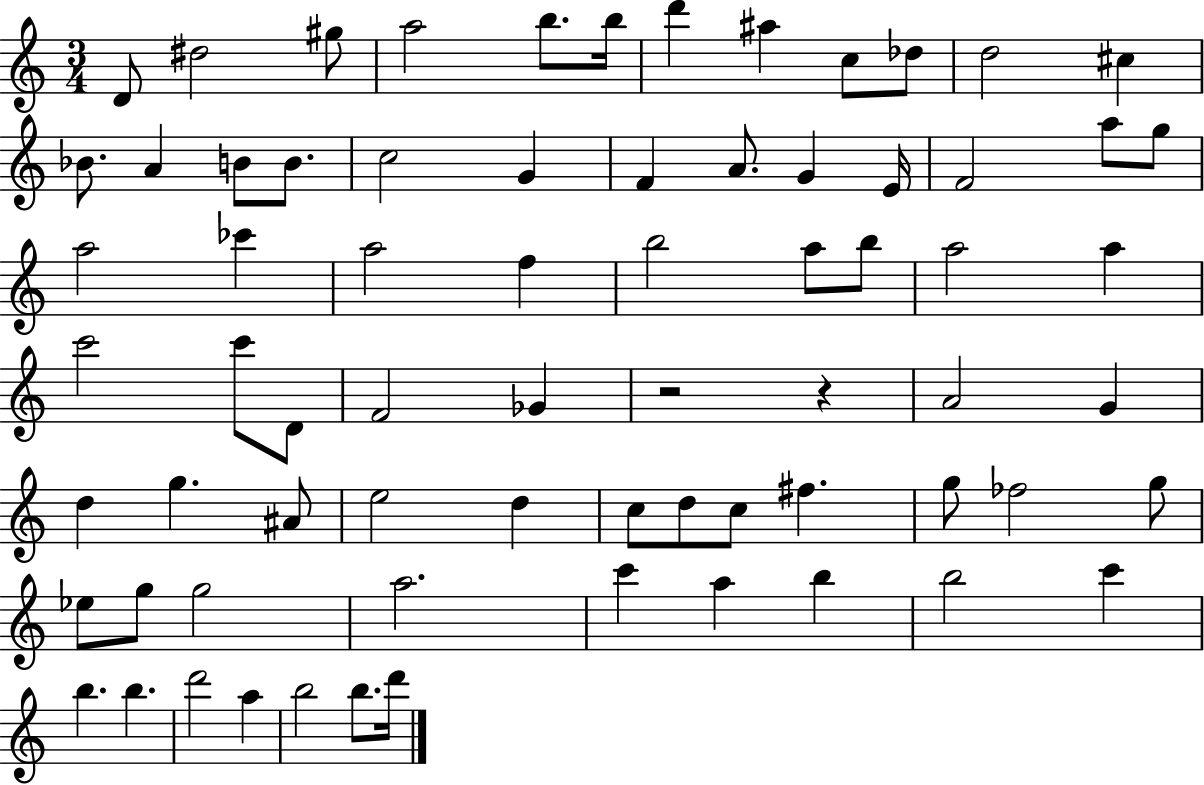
D4/e D#5/h G#5/e A5/h B5/e. B5/s D6/q A#5/q C5/e Db5/e D5/h C#5/q Bb4/e. A4/q B4/e B4/e. C5/h G4/q F4/q A4/e. G4/q E4/s F4/h A5/e G5/e A5/h Cb6/q A5/h F5/q B5/h A5/e B5/e A5/h A5/q C6/h C6/e D4/e F4/h Gb4/q R/h R/q A4/h G4/q D5/q G5/q. A#4/e E5/h D5/q C5/e D5/e C5/e F#5/q. G5/e Fb5/h G5/e Eb5/e G5/e G5/h A5/h. C6/q A5/q B5/q B5/h C6/q B5/q. B5/q. D6/h A5/q B5/h B5/e. D6/s